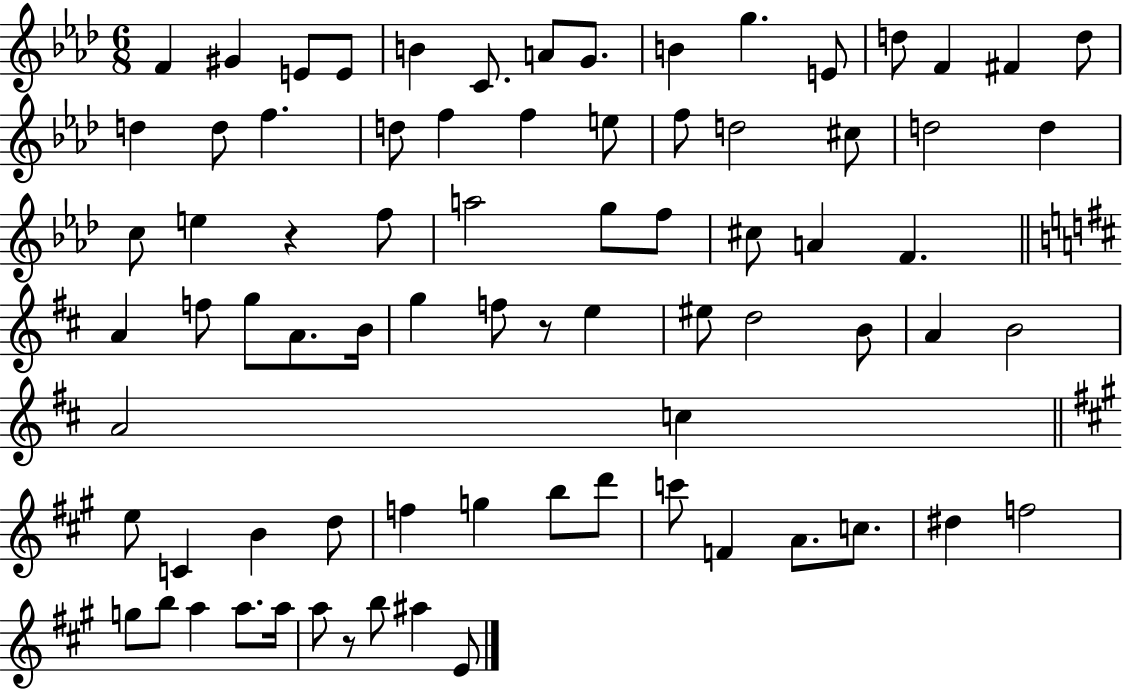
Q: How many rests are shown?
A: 3